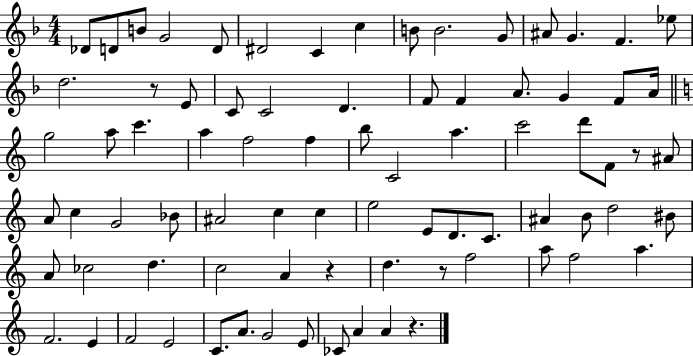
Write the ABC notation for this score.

X:1
T:
M:4/4
L:1/8
K:F
_D =D =B G4 =D | ^D4 C2 c2 | =B =B6 G | ^A G3 F3 _e |
d6 z E | C C4 D3 | F F2 A3/2 G2 F A/2 ||
K:Am
g4 a c'3 | a2 f4 f2 | b C4 a3 | c'4 d' F z ^A |
A c2 G4 _B | ^A4 c2 c2 | e4 E D3/2 C3/2 | ^A2 B d4 ^B |
A _c4 d3 | c4 A2 z2 | d3 z f4 | a f4 a3 |
F6 E2 | F4 E4 | C3/2 A3/2 G4 E | _C A2 A2 z3 |]